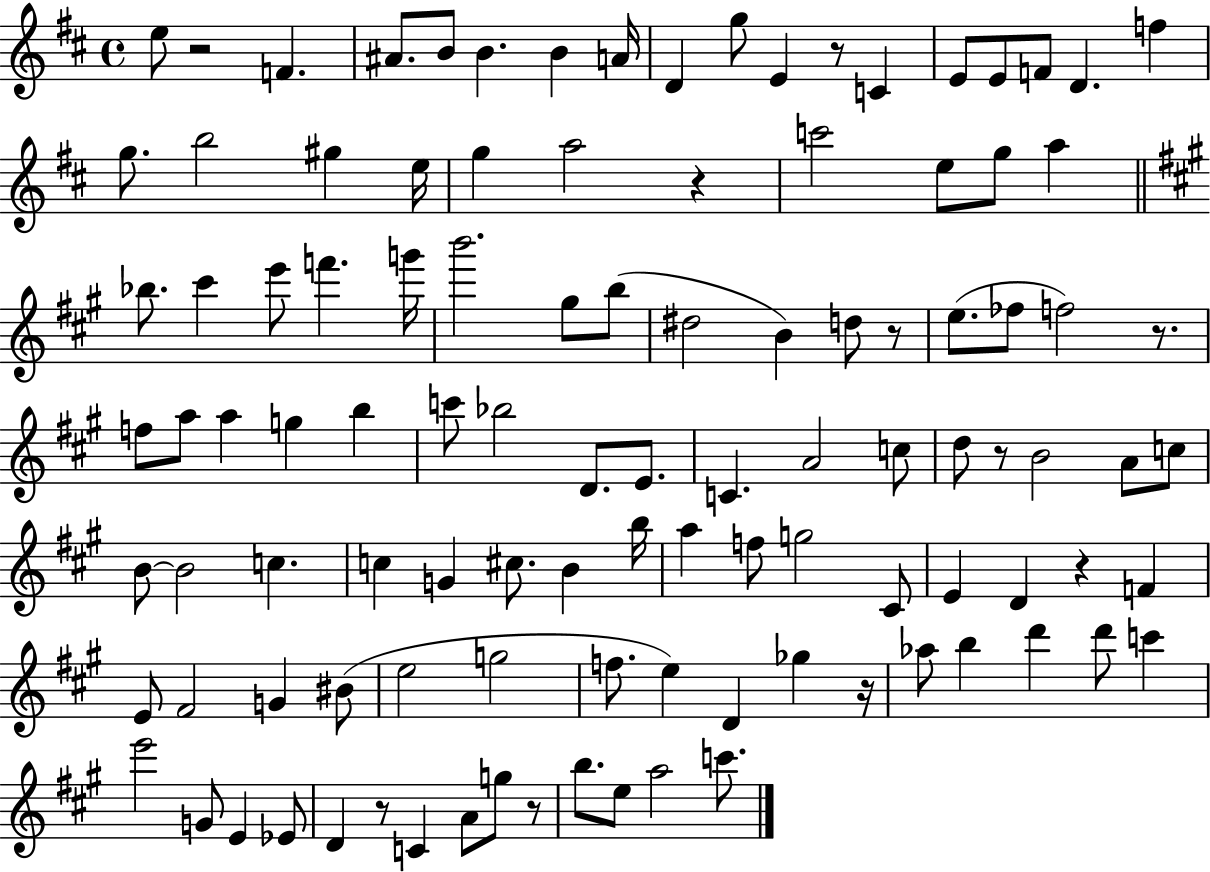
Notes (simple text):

E5/e R/h F4/q. A#4/e. B4/e B4/q. B4/q A4/s D4/q G5/e E4/q R/e C4/q E4/e E4/e F4/e D4/q. F5/q G5/e. B5/h G#5/q E5/s G5/q A5/h R/q C6/h E5/e G5/e A5/q Bb5/e. C#6/q E6/e F6/q. G6/s B6/h. G#5/e B5/e D#5/h B4/q D5/e R/e E5/e. Fb5/e F5/h R/e. F5/e A5/e A5/q G5/q B5/q C6/e Bb5/h D4/e. E4/e. C4/q. A4/h C5/e D5/e R/e B4/h A4/e C5/e B4/e B4/h C5/q. C5/q G4/q C#5/e. B4/q B5/s A5/q F5/e G5/h C#4/e E4/q D4/q R/q F4/q E4/e F#4/h G4/q B#4/e E5/h G5/h F5/e. E5/q D4/q Gb5/q R/s Ab5/e B5/q D6/q D6/e C6/q E6/h G4/e E4/q Eb4/e D4/q R/e C4/q A4/e G5/e R/e B5/e. E5/e A5/h C6/e.